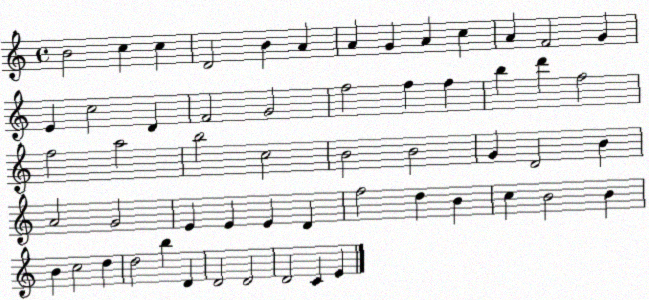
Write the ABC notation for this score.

X:1
T:
M:C
L:1/8
K:C
B4 c2 c2 | D4 B2 A2 | A2 G2 A2 c2 | A2 F4 G2 |
E2 c4 D2 | F4 G4 | f4 f2 f2 | b2 d'2 f4 |
f4 a4 | b4 c4 | B4 B4 | G2 D4 B2 |
A4 G4 | E2 E2 E2 D2 | f4 d2 B2 | c2 B4 B2 |
B2 c4 d2 | d4 b2 D2 | D4 D4 | D4 C2 E2 |]